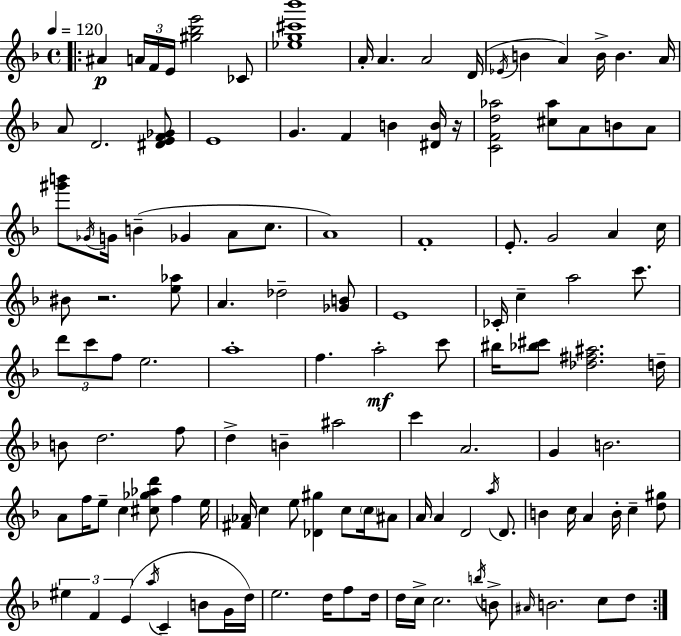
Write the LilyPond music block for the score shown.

{
  \clef treble
  \time 4/4
  \defaultTimeSignature
  \key d \minor
  \tempo 4 = 120
  \repeat volta 2 { \bar ".|:" ais'4\p \tuplet 3/2 { a'16 f'16 e'16 } <gis'' bes'' e'''>2 ces'8 | <ees'' g'' cis''' bes'''>1 | a'16-. a'4. a'2 d'16( | \acciaccatura { ees'16 } b'4 a'4) b'16-> b'4. a'16 | \break a'8 d'2. <dis' e' f' ges'>8 | e'1 | g'4. f'4 b'4 <dis' b'>16 r16 | <c' f' d'' aes''>2 <cis'' aes''>8 a'8 b'8 a'8 | \break <gis''' b'''>8 \acciaccatura { ges'16 } g'16 b'4--( ges'4 a'8 c''8. | a'1) | f'1-. | e'8.-. g'2 a'4 c''16 | \break bis'8 r2. <e'' aes''>8 | a'4. des''2-- <ges' b'>8 | e'1 | ces'16-. c''4-- a''2 c'''8. | \break \tuplet 3/2 { d'''8 c'''8 f''8 } e''2. | a''1-. | f''4. a''2-.\mf c'''8 | bis''16 <bes'' cis'''>8 <des'' fis'' ais''>2. d''16-- | \break b'8 d''2. f''8 | d''4-> b'4-- ais''2 | c'''4 a'2. | g'4 b'2. | \break a'8 f''16 e''8-- c''4 <cis'' ges'' aes'' d'''>8 f''4 e''16 | <fis' aes'>16 c''4 e''8 <des' gis''>4 c''8 \parenthesize c''16 ais'8 | a'16 a'4 d'2 \acciaccatura { a''16 } d'8. | b'4 c''16 a'4 b'16-. c''4-- <d'' gis''>8 | \break \tuplet 3/2 { eis''4 f'4 e'4( } \acciaccatura { a''16 } c'4-- b'8 g'16 d''16) | e''2. d''16 f''8 d''16 | d''16 c''16-> c''2. \acciaccatura { b''16 } b'8-> | \grace { ais'16 } b'2. c''8 d''8 | \break }
}